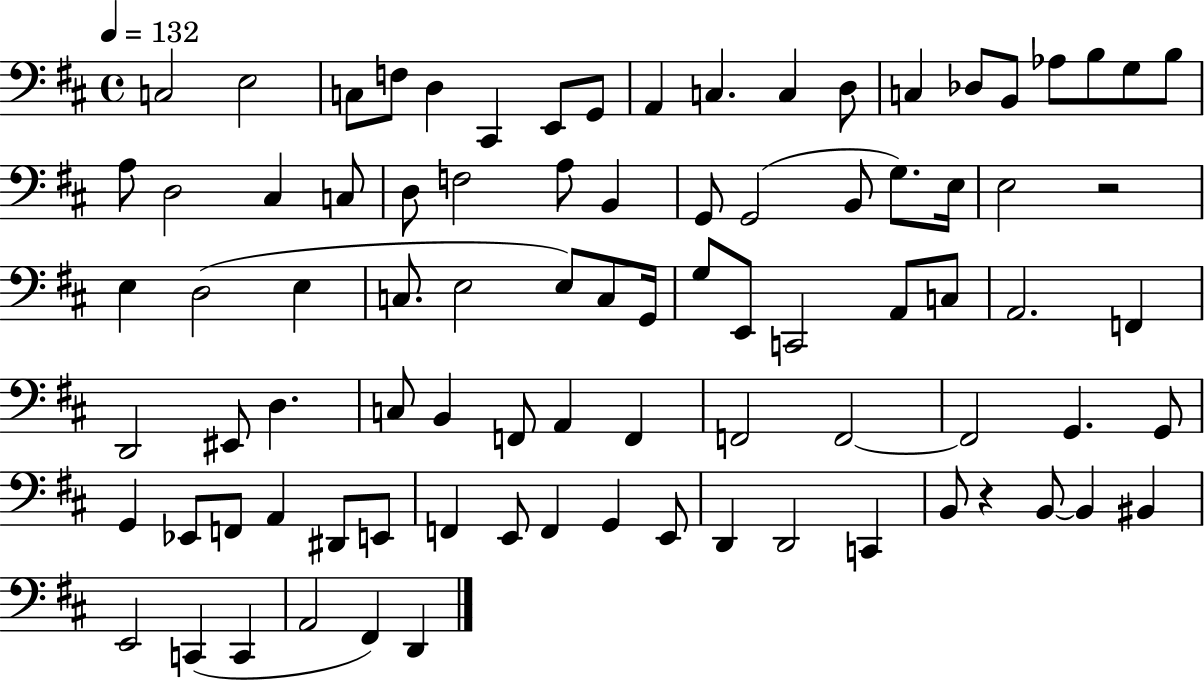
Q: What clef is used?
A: bass